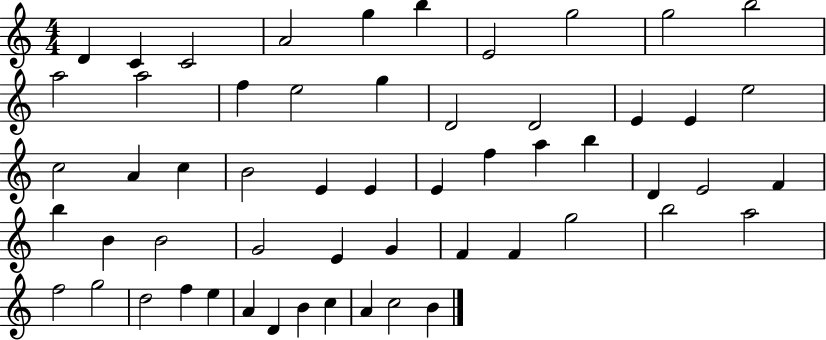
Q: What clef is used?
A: treble